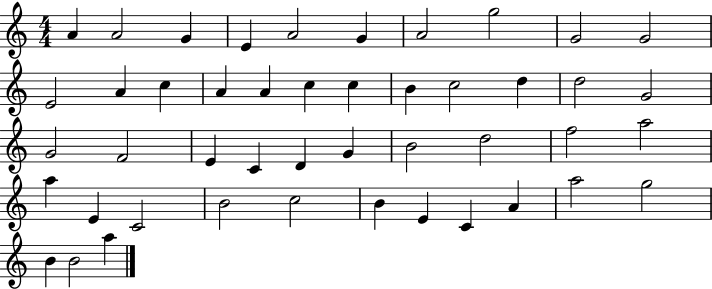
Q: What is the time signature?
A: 4/4